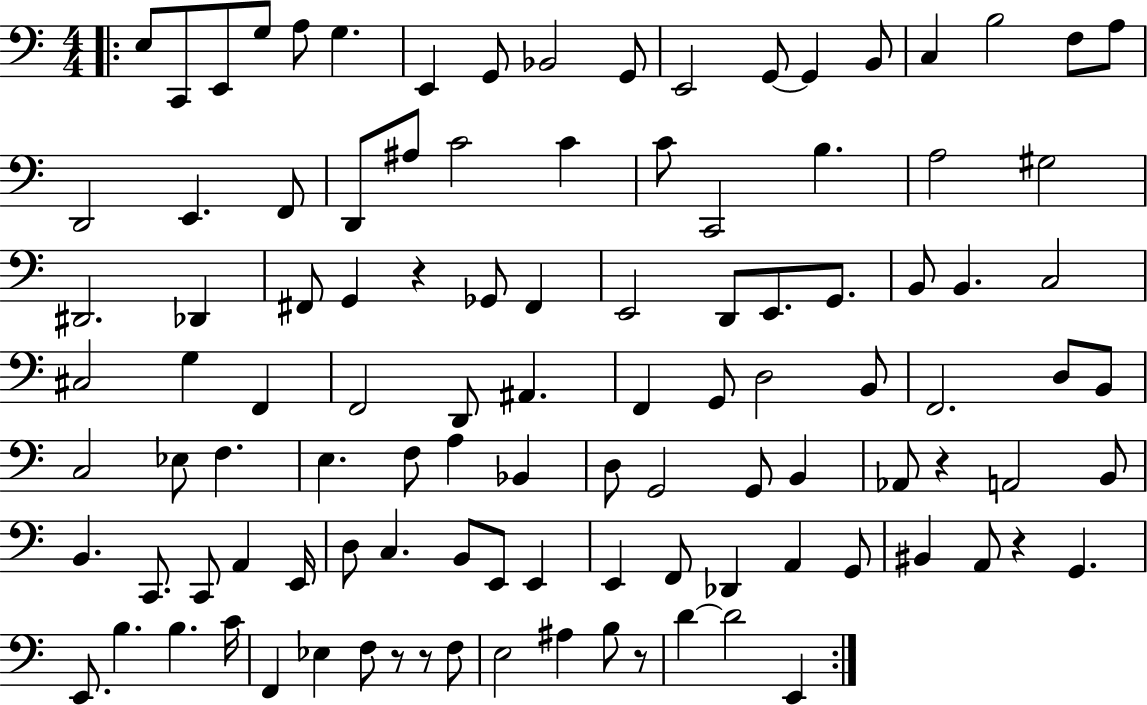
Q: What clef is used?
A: bass